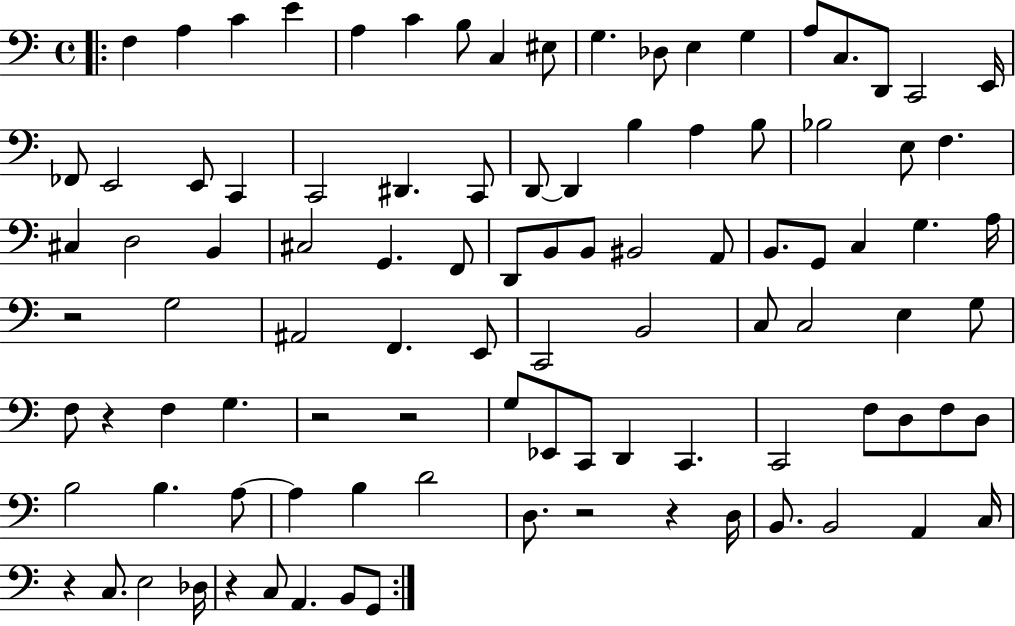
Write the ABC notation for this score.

X:1
T:
M:C
L:1/8
K:C clef=bass
|: F,2 A,2 C2 E2 | A,2 C2 B, C,2 ^E, | G,3 _D, E,2 G,2 | A, C,3/2 D,, C,,4 E,,/2 |
_F,, E,,4 E,, C,,2 | C,,4 ^D,,3 C,, | D,,- D,,2 B,2 A,2 B, | _B,4 E, F,3 |
^C,2 D,4 B,,2 | ^C,4 G,,3 F,, | D,, B,, B,, ^B,,4 A,, | B,,3/2 G,, C,2 G,3 A,/2 |
z4 G,4 | ^A,,4 F,,3 E,, | C,,4 B,,4 | C, C,4 E,2 G, |
F, z2 F,2 G,3 | z4 z4 | G, _E,, C,, D,,2 C,,3 | C,,4 F, D, F, D, |
B,4 B,3 A,- | A,2 B,2 D4 | D,3/2 z4 z2 D,/2 | B,,3/2 B,,4 A,,2 C,/2 |
z2 C,3/2 E,4 _D,/2 | z2 C, A,,3 B,, G,, :|